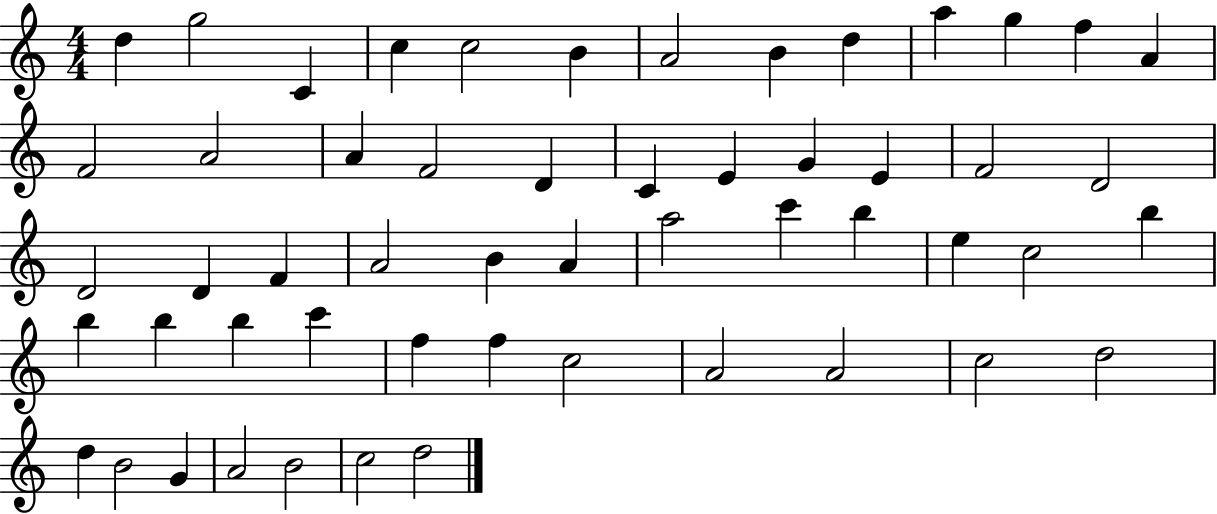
X:1
T:
M:4/4
L:1/8
K:C
d2 g4 C2 | c2 c4 B2 | A4 B2 d2 | a2 g2 f2 A2 |
F4 A4 | A2 F4 D2 | C2 E2 G2 E2 | F4 D4 |
D4 D2 F2 | A4 B2 A2 | a4 c'2 b2 | e2 c4 b2 |
b2 b2 b2 c'2 | f2 f2 c4 | A4 A4 | c4 d4 |
d2 B4 G2 | A4 B4 | c4 d4 |]